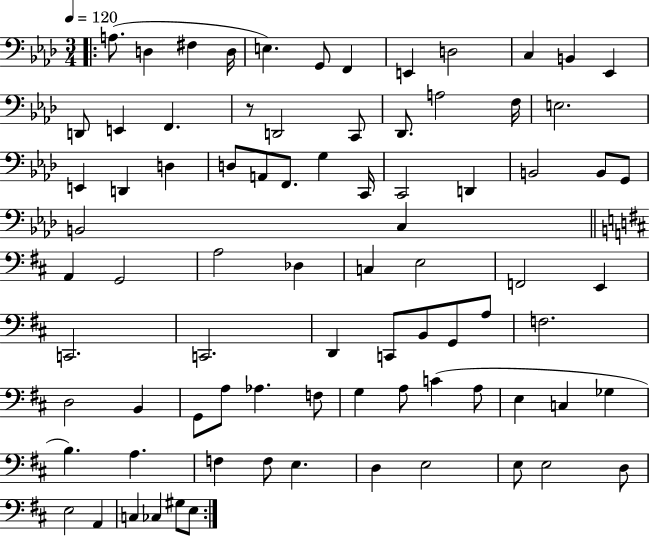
{
  \clef bass
  \numericTimeSignature
  \time 3/4
  \key aes \major
  \tempo 4 = 120
  \repeat volta 2 { \bar ".|:" a8.( d4 fis4 d16 | e4.) g,8 f,4 | e,4 d2 | c4 b,4 ees,4 | \break d,8 e,4 f,4. | r8 d,2 c,8 | des,8. a2 f16 | e2. | \break e,4 d,4 d4 | d8 a,8 f,8. g4 c,16 | c,2 d,4 | b,2 b,8 g,8 | \break b,2 c4 | \bar "||" \break \key b \minor a,4 g,2 | a2 des4 | c4 e2 | f,2 e,4 | \break c,2. | c,2. | d,4 c,8 b,8 g,8 a8 | f2. | \break d2 b,4 | g,8 a8 aes4. f8 | g4 a8 c'4( a8 | e4 c4 ges4 | \break b4.) a4. | f4 f8 e4. | d4 e2 | e8 e2 d8 | \break e2 a,4 | c4 ces4 gis8 e8 | }
}